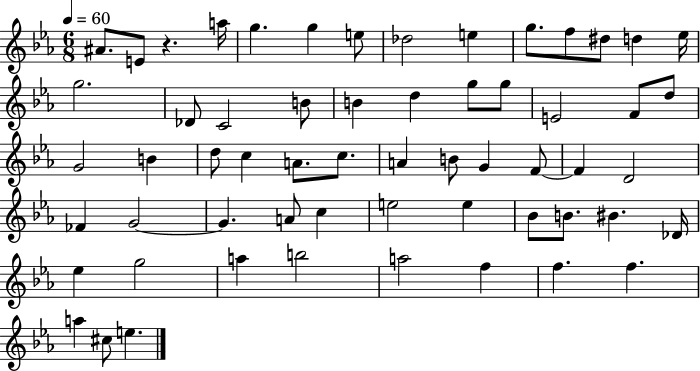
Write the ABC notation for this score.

X:1
T:
M:6/8
L:1/8
Q:1/4=60
K:Eb
^A3/2 =E z3 =a/2 | g3 g2 =e | _d4 =e2 | g3/2 f ^d =d2 e/2 |
g6 | _D C4 =B | =B2 d2 g g | =E4 F d |
G4 =B2 | d c2 =A3/2 c3/2 | =A2 =B G2 F- | F2 D4 |
_F2 G4- | G3 =A c2 | =e4 =e2 | B =B3/2 ^B3 _D/2 |
e2 g4 | =a2 =b4 | =a4 f2 | f3 f3 |
=a2 ^c =e3 |]